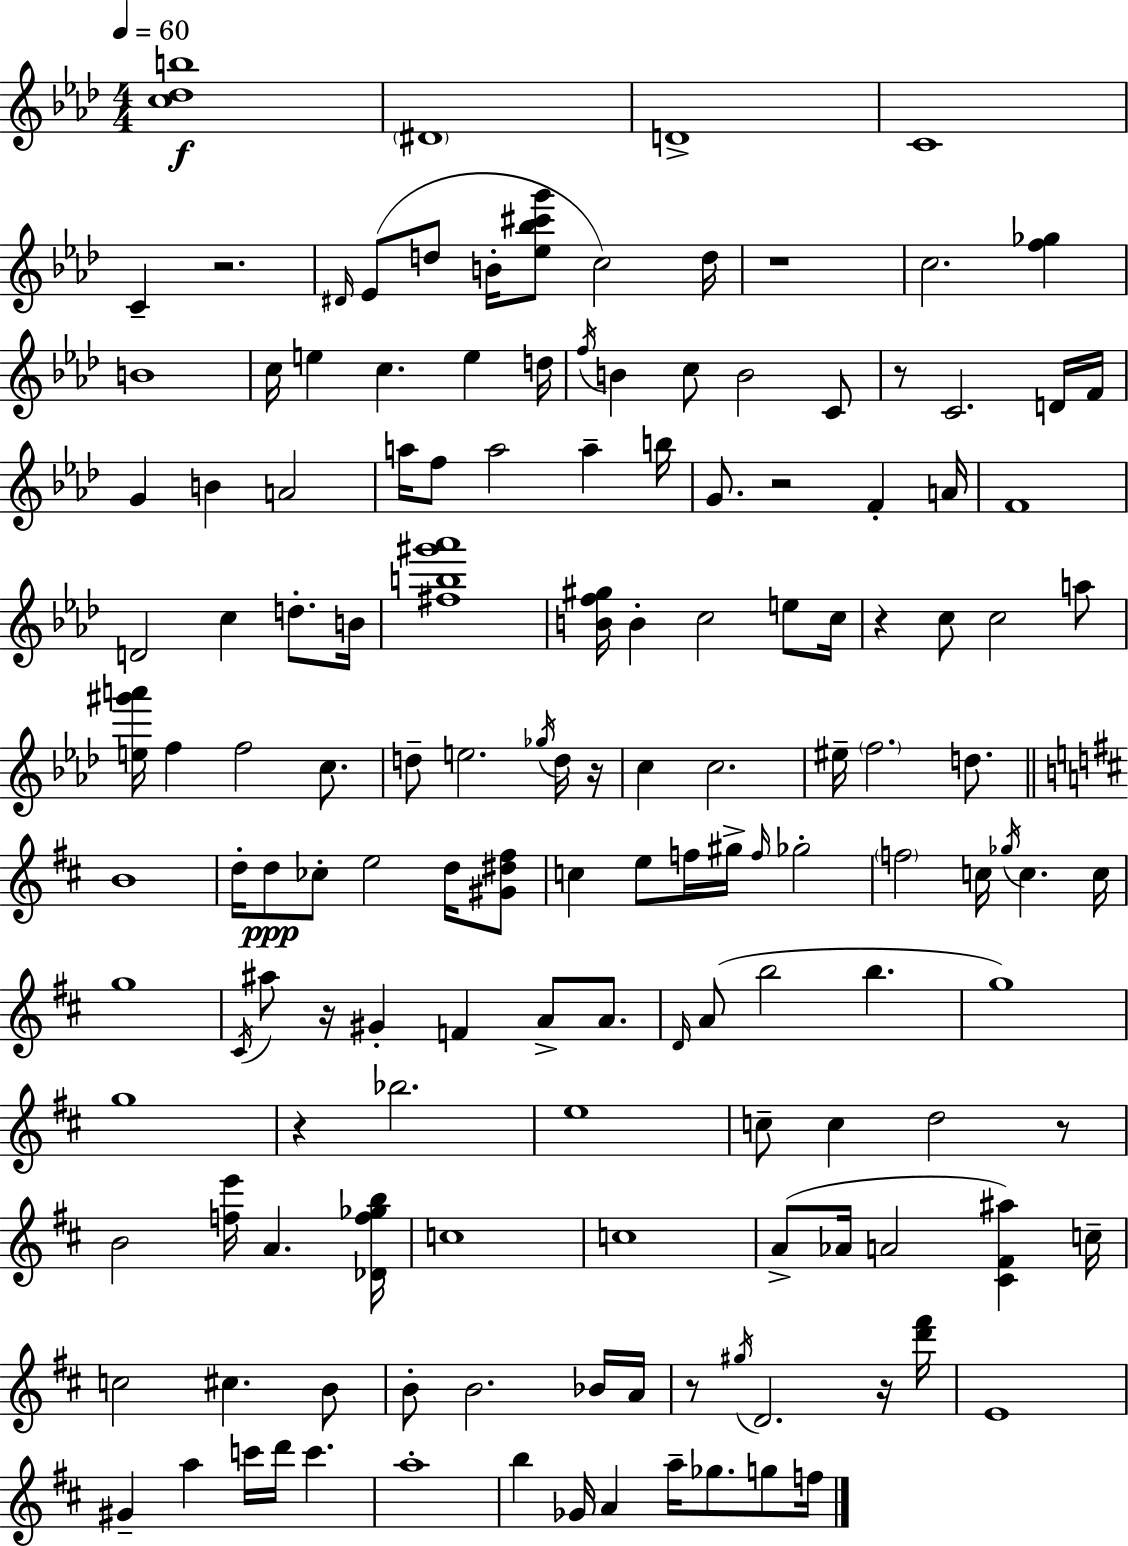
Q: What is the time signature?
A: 4/4